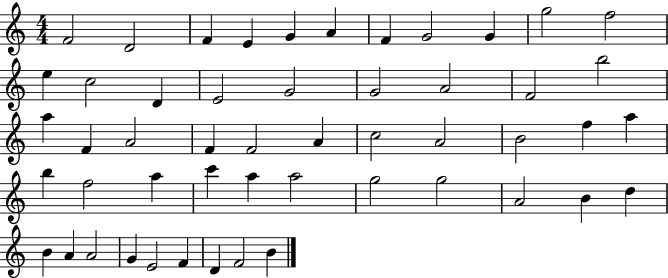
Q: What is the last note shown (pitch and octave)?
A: B4